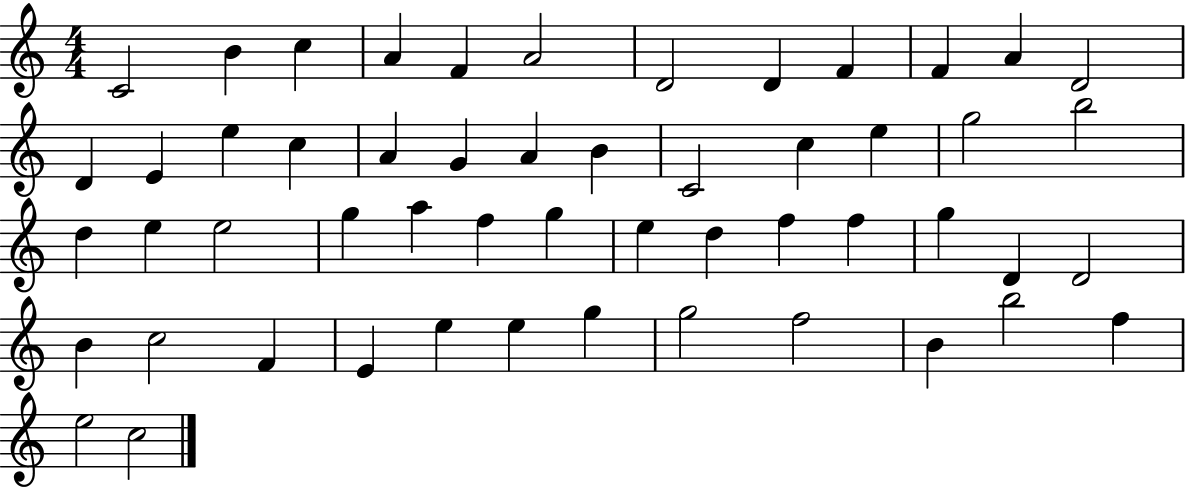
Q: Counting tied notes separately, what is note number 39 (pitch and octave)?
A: D4